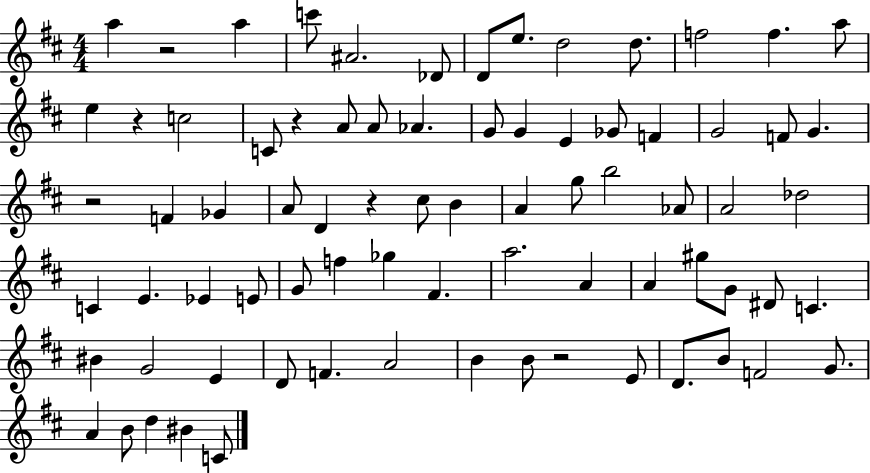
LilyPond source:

{
  \clef treble
  \numericTimeSignature
  \time 4/4
  \key d \major
  a''4 r2 a''4 | c'''8 ais'2. des'8 | d'8 e''8. d''2 d''8. | f''2 f''4. a''8 | \break e''4 r4 c''2 | c'8 r4 a'8 a'8 aes'4. | g'8 g'4 e'4 ges'8 f'4 | g'2 f'8 g'4. | \break r2 f'4 ges'4 | a'8 d'4 r4 cis''8 b'4 | a'4 g''8 b''2 aes'8 | a'2 des''2 | \break c'4 e'4. ees'4 e'8 | g'8 f''4 ges''4 fis'4. | a''2. a'4 | a'4 gis''8 g'8 dis'8 c'4. | \break bis'4 g'2 e'4 | d'8 f'4. a'2 | b'4 b'8 r2 e'8 | d'8. b'8 f'2 g'8. | \break a'4 b'8 d''4 bis'4 c'8 | \bar "|."
}